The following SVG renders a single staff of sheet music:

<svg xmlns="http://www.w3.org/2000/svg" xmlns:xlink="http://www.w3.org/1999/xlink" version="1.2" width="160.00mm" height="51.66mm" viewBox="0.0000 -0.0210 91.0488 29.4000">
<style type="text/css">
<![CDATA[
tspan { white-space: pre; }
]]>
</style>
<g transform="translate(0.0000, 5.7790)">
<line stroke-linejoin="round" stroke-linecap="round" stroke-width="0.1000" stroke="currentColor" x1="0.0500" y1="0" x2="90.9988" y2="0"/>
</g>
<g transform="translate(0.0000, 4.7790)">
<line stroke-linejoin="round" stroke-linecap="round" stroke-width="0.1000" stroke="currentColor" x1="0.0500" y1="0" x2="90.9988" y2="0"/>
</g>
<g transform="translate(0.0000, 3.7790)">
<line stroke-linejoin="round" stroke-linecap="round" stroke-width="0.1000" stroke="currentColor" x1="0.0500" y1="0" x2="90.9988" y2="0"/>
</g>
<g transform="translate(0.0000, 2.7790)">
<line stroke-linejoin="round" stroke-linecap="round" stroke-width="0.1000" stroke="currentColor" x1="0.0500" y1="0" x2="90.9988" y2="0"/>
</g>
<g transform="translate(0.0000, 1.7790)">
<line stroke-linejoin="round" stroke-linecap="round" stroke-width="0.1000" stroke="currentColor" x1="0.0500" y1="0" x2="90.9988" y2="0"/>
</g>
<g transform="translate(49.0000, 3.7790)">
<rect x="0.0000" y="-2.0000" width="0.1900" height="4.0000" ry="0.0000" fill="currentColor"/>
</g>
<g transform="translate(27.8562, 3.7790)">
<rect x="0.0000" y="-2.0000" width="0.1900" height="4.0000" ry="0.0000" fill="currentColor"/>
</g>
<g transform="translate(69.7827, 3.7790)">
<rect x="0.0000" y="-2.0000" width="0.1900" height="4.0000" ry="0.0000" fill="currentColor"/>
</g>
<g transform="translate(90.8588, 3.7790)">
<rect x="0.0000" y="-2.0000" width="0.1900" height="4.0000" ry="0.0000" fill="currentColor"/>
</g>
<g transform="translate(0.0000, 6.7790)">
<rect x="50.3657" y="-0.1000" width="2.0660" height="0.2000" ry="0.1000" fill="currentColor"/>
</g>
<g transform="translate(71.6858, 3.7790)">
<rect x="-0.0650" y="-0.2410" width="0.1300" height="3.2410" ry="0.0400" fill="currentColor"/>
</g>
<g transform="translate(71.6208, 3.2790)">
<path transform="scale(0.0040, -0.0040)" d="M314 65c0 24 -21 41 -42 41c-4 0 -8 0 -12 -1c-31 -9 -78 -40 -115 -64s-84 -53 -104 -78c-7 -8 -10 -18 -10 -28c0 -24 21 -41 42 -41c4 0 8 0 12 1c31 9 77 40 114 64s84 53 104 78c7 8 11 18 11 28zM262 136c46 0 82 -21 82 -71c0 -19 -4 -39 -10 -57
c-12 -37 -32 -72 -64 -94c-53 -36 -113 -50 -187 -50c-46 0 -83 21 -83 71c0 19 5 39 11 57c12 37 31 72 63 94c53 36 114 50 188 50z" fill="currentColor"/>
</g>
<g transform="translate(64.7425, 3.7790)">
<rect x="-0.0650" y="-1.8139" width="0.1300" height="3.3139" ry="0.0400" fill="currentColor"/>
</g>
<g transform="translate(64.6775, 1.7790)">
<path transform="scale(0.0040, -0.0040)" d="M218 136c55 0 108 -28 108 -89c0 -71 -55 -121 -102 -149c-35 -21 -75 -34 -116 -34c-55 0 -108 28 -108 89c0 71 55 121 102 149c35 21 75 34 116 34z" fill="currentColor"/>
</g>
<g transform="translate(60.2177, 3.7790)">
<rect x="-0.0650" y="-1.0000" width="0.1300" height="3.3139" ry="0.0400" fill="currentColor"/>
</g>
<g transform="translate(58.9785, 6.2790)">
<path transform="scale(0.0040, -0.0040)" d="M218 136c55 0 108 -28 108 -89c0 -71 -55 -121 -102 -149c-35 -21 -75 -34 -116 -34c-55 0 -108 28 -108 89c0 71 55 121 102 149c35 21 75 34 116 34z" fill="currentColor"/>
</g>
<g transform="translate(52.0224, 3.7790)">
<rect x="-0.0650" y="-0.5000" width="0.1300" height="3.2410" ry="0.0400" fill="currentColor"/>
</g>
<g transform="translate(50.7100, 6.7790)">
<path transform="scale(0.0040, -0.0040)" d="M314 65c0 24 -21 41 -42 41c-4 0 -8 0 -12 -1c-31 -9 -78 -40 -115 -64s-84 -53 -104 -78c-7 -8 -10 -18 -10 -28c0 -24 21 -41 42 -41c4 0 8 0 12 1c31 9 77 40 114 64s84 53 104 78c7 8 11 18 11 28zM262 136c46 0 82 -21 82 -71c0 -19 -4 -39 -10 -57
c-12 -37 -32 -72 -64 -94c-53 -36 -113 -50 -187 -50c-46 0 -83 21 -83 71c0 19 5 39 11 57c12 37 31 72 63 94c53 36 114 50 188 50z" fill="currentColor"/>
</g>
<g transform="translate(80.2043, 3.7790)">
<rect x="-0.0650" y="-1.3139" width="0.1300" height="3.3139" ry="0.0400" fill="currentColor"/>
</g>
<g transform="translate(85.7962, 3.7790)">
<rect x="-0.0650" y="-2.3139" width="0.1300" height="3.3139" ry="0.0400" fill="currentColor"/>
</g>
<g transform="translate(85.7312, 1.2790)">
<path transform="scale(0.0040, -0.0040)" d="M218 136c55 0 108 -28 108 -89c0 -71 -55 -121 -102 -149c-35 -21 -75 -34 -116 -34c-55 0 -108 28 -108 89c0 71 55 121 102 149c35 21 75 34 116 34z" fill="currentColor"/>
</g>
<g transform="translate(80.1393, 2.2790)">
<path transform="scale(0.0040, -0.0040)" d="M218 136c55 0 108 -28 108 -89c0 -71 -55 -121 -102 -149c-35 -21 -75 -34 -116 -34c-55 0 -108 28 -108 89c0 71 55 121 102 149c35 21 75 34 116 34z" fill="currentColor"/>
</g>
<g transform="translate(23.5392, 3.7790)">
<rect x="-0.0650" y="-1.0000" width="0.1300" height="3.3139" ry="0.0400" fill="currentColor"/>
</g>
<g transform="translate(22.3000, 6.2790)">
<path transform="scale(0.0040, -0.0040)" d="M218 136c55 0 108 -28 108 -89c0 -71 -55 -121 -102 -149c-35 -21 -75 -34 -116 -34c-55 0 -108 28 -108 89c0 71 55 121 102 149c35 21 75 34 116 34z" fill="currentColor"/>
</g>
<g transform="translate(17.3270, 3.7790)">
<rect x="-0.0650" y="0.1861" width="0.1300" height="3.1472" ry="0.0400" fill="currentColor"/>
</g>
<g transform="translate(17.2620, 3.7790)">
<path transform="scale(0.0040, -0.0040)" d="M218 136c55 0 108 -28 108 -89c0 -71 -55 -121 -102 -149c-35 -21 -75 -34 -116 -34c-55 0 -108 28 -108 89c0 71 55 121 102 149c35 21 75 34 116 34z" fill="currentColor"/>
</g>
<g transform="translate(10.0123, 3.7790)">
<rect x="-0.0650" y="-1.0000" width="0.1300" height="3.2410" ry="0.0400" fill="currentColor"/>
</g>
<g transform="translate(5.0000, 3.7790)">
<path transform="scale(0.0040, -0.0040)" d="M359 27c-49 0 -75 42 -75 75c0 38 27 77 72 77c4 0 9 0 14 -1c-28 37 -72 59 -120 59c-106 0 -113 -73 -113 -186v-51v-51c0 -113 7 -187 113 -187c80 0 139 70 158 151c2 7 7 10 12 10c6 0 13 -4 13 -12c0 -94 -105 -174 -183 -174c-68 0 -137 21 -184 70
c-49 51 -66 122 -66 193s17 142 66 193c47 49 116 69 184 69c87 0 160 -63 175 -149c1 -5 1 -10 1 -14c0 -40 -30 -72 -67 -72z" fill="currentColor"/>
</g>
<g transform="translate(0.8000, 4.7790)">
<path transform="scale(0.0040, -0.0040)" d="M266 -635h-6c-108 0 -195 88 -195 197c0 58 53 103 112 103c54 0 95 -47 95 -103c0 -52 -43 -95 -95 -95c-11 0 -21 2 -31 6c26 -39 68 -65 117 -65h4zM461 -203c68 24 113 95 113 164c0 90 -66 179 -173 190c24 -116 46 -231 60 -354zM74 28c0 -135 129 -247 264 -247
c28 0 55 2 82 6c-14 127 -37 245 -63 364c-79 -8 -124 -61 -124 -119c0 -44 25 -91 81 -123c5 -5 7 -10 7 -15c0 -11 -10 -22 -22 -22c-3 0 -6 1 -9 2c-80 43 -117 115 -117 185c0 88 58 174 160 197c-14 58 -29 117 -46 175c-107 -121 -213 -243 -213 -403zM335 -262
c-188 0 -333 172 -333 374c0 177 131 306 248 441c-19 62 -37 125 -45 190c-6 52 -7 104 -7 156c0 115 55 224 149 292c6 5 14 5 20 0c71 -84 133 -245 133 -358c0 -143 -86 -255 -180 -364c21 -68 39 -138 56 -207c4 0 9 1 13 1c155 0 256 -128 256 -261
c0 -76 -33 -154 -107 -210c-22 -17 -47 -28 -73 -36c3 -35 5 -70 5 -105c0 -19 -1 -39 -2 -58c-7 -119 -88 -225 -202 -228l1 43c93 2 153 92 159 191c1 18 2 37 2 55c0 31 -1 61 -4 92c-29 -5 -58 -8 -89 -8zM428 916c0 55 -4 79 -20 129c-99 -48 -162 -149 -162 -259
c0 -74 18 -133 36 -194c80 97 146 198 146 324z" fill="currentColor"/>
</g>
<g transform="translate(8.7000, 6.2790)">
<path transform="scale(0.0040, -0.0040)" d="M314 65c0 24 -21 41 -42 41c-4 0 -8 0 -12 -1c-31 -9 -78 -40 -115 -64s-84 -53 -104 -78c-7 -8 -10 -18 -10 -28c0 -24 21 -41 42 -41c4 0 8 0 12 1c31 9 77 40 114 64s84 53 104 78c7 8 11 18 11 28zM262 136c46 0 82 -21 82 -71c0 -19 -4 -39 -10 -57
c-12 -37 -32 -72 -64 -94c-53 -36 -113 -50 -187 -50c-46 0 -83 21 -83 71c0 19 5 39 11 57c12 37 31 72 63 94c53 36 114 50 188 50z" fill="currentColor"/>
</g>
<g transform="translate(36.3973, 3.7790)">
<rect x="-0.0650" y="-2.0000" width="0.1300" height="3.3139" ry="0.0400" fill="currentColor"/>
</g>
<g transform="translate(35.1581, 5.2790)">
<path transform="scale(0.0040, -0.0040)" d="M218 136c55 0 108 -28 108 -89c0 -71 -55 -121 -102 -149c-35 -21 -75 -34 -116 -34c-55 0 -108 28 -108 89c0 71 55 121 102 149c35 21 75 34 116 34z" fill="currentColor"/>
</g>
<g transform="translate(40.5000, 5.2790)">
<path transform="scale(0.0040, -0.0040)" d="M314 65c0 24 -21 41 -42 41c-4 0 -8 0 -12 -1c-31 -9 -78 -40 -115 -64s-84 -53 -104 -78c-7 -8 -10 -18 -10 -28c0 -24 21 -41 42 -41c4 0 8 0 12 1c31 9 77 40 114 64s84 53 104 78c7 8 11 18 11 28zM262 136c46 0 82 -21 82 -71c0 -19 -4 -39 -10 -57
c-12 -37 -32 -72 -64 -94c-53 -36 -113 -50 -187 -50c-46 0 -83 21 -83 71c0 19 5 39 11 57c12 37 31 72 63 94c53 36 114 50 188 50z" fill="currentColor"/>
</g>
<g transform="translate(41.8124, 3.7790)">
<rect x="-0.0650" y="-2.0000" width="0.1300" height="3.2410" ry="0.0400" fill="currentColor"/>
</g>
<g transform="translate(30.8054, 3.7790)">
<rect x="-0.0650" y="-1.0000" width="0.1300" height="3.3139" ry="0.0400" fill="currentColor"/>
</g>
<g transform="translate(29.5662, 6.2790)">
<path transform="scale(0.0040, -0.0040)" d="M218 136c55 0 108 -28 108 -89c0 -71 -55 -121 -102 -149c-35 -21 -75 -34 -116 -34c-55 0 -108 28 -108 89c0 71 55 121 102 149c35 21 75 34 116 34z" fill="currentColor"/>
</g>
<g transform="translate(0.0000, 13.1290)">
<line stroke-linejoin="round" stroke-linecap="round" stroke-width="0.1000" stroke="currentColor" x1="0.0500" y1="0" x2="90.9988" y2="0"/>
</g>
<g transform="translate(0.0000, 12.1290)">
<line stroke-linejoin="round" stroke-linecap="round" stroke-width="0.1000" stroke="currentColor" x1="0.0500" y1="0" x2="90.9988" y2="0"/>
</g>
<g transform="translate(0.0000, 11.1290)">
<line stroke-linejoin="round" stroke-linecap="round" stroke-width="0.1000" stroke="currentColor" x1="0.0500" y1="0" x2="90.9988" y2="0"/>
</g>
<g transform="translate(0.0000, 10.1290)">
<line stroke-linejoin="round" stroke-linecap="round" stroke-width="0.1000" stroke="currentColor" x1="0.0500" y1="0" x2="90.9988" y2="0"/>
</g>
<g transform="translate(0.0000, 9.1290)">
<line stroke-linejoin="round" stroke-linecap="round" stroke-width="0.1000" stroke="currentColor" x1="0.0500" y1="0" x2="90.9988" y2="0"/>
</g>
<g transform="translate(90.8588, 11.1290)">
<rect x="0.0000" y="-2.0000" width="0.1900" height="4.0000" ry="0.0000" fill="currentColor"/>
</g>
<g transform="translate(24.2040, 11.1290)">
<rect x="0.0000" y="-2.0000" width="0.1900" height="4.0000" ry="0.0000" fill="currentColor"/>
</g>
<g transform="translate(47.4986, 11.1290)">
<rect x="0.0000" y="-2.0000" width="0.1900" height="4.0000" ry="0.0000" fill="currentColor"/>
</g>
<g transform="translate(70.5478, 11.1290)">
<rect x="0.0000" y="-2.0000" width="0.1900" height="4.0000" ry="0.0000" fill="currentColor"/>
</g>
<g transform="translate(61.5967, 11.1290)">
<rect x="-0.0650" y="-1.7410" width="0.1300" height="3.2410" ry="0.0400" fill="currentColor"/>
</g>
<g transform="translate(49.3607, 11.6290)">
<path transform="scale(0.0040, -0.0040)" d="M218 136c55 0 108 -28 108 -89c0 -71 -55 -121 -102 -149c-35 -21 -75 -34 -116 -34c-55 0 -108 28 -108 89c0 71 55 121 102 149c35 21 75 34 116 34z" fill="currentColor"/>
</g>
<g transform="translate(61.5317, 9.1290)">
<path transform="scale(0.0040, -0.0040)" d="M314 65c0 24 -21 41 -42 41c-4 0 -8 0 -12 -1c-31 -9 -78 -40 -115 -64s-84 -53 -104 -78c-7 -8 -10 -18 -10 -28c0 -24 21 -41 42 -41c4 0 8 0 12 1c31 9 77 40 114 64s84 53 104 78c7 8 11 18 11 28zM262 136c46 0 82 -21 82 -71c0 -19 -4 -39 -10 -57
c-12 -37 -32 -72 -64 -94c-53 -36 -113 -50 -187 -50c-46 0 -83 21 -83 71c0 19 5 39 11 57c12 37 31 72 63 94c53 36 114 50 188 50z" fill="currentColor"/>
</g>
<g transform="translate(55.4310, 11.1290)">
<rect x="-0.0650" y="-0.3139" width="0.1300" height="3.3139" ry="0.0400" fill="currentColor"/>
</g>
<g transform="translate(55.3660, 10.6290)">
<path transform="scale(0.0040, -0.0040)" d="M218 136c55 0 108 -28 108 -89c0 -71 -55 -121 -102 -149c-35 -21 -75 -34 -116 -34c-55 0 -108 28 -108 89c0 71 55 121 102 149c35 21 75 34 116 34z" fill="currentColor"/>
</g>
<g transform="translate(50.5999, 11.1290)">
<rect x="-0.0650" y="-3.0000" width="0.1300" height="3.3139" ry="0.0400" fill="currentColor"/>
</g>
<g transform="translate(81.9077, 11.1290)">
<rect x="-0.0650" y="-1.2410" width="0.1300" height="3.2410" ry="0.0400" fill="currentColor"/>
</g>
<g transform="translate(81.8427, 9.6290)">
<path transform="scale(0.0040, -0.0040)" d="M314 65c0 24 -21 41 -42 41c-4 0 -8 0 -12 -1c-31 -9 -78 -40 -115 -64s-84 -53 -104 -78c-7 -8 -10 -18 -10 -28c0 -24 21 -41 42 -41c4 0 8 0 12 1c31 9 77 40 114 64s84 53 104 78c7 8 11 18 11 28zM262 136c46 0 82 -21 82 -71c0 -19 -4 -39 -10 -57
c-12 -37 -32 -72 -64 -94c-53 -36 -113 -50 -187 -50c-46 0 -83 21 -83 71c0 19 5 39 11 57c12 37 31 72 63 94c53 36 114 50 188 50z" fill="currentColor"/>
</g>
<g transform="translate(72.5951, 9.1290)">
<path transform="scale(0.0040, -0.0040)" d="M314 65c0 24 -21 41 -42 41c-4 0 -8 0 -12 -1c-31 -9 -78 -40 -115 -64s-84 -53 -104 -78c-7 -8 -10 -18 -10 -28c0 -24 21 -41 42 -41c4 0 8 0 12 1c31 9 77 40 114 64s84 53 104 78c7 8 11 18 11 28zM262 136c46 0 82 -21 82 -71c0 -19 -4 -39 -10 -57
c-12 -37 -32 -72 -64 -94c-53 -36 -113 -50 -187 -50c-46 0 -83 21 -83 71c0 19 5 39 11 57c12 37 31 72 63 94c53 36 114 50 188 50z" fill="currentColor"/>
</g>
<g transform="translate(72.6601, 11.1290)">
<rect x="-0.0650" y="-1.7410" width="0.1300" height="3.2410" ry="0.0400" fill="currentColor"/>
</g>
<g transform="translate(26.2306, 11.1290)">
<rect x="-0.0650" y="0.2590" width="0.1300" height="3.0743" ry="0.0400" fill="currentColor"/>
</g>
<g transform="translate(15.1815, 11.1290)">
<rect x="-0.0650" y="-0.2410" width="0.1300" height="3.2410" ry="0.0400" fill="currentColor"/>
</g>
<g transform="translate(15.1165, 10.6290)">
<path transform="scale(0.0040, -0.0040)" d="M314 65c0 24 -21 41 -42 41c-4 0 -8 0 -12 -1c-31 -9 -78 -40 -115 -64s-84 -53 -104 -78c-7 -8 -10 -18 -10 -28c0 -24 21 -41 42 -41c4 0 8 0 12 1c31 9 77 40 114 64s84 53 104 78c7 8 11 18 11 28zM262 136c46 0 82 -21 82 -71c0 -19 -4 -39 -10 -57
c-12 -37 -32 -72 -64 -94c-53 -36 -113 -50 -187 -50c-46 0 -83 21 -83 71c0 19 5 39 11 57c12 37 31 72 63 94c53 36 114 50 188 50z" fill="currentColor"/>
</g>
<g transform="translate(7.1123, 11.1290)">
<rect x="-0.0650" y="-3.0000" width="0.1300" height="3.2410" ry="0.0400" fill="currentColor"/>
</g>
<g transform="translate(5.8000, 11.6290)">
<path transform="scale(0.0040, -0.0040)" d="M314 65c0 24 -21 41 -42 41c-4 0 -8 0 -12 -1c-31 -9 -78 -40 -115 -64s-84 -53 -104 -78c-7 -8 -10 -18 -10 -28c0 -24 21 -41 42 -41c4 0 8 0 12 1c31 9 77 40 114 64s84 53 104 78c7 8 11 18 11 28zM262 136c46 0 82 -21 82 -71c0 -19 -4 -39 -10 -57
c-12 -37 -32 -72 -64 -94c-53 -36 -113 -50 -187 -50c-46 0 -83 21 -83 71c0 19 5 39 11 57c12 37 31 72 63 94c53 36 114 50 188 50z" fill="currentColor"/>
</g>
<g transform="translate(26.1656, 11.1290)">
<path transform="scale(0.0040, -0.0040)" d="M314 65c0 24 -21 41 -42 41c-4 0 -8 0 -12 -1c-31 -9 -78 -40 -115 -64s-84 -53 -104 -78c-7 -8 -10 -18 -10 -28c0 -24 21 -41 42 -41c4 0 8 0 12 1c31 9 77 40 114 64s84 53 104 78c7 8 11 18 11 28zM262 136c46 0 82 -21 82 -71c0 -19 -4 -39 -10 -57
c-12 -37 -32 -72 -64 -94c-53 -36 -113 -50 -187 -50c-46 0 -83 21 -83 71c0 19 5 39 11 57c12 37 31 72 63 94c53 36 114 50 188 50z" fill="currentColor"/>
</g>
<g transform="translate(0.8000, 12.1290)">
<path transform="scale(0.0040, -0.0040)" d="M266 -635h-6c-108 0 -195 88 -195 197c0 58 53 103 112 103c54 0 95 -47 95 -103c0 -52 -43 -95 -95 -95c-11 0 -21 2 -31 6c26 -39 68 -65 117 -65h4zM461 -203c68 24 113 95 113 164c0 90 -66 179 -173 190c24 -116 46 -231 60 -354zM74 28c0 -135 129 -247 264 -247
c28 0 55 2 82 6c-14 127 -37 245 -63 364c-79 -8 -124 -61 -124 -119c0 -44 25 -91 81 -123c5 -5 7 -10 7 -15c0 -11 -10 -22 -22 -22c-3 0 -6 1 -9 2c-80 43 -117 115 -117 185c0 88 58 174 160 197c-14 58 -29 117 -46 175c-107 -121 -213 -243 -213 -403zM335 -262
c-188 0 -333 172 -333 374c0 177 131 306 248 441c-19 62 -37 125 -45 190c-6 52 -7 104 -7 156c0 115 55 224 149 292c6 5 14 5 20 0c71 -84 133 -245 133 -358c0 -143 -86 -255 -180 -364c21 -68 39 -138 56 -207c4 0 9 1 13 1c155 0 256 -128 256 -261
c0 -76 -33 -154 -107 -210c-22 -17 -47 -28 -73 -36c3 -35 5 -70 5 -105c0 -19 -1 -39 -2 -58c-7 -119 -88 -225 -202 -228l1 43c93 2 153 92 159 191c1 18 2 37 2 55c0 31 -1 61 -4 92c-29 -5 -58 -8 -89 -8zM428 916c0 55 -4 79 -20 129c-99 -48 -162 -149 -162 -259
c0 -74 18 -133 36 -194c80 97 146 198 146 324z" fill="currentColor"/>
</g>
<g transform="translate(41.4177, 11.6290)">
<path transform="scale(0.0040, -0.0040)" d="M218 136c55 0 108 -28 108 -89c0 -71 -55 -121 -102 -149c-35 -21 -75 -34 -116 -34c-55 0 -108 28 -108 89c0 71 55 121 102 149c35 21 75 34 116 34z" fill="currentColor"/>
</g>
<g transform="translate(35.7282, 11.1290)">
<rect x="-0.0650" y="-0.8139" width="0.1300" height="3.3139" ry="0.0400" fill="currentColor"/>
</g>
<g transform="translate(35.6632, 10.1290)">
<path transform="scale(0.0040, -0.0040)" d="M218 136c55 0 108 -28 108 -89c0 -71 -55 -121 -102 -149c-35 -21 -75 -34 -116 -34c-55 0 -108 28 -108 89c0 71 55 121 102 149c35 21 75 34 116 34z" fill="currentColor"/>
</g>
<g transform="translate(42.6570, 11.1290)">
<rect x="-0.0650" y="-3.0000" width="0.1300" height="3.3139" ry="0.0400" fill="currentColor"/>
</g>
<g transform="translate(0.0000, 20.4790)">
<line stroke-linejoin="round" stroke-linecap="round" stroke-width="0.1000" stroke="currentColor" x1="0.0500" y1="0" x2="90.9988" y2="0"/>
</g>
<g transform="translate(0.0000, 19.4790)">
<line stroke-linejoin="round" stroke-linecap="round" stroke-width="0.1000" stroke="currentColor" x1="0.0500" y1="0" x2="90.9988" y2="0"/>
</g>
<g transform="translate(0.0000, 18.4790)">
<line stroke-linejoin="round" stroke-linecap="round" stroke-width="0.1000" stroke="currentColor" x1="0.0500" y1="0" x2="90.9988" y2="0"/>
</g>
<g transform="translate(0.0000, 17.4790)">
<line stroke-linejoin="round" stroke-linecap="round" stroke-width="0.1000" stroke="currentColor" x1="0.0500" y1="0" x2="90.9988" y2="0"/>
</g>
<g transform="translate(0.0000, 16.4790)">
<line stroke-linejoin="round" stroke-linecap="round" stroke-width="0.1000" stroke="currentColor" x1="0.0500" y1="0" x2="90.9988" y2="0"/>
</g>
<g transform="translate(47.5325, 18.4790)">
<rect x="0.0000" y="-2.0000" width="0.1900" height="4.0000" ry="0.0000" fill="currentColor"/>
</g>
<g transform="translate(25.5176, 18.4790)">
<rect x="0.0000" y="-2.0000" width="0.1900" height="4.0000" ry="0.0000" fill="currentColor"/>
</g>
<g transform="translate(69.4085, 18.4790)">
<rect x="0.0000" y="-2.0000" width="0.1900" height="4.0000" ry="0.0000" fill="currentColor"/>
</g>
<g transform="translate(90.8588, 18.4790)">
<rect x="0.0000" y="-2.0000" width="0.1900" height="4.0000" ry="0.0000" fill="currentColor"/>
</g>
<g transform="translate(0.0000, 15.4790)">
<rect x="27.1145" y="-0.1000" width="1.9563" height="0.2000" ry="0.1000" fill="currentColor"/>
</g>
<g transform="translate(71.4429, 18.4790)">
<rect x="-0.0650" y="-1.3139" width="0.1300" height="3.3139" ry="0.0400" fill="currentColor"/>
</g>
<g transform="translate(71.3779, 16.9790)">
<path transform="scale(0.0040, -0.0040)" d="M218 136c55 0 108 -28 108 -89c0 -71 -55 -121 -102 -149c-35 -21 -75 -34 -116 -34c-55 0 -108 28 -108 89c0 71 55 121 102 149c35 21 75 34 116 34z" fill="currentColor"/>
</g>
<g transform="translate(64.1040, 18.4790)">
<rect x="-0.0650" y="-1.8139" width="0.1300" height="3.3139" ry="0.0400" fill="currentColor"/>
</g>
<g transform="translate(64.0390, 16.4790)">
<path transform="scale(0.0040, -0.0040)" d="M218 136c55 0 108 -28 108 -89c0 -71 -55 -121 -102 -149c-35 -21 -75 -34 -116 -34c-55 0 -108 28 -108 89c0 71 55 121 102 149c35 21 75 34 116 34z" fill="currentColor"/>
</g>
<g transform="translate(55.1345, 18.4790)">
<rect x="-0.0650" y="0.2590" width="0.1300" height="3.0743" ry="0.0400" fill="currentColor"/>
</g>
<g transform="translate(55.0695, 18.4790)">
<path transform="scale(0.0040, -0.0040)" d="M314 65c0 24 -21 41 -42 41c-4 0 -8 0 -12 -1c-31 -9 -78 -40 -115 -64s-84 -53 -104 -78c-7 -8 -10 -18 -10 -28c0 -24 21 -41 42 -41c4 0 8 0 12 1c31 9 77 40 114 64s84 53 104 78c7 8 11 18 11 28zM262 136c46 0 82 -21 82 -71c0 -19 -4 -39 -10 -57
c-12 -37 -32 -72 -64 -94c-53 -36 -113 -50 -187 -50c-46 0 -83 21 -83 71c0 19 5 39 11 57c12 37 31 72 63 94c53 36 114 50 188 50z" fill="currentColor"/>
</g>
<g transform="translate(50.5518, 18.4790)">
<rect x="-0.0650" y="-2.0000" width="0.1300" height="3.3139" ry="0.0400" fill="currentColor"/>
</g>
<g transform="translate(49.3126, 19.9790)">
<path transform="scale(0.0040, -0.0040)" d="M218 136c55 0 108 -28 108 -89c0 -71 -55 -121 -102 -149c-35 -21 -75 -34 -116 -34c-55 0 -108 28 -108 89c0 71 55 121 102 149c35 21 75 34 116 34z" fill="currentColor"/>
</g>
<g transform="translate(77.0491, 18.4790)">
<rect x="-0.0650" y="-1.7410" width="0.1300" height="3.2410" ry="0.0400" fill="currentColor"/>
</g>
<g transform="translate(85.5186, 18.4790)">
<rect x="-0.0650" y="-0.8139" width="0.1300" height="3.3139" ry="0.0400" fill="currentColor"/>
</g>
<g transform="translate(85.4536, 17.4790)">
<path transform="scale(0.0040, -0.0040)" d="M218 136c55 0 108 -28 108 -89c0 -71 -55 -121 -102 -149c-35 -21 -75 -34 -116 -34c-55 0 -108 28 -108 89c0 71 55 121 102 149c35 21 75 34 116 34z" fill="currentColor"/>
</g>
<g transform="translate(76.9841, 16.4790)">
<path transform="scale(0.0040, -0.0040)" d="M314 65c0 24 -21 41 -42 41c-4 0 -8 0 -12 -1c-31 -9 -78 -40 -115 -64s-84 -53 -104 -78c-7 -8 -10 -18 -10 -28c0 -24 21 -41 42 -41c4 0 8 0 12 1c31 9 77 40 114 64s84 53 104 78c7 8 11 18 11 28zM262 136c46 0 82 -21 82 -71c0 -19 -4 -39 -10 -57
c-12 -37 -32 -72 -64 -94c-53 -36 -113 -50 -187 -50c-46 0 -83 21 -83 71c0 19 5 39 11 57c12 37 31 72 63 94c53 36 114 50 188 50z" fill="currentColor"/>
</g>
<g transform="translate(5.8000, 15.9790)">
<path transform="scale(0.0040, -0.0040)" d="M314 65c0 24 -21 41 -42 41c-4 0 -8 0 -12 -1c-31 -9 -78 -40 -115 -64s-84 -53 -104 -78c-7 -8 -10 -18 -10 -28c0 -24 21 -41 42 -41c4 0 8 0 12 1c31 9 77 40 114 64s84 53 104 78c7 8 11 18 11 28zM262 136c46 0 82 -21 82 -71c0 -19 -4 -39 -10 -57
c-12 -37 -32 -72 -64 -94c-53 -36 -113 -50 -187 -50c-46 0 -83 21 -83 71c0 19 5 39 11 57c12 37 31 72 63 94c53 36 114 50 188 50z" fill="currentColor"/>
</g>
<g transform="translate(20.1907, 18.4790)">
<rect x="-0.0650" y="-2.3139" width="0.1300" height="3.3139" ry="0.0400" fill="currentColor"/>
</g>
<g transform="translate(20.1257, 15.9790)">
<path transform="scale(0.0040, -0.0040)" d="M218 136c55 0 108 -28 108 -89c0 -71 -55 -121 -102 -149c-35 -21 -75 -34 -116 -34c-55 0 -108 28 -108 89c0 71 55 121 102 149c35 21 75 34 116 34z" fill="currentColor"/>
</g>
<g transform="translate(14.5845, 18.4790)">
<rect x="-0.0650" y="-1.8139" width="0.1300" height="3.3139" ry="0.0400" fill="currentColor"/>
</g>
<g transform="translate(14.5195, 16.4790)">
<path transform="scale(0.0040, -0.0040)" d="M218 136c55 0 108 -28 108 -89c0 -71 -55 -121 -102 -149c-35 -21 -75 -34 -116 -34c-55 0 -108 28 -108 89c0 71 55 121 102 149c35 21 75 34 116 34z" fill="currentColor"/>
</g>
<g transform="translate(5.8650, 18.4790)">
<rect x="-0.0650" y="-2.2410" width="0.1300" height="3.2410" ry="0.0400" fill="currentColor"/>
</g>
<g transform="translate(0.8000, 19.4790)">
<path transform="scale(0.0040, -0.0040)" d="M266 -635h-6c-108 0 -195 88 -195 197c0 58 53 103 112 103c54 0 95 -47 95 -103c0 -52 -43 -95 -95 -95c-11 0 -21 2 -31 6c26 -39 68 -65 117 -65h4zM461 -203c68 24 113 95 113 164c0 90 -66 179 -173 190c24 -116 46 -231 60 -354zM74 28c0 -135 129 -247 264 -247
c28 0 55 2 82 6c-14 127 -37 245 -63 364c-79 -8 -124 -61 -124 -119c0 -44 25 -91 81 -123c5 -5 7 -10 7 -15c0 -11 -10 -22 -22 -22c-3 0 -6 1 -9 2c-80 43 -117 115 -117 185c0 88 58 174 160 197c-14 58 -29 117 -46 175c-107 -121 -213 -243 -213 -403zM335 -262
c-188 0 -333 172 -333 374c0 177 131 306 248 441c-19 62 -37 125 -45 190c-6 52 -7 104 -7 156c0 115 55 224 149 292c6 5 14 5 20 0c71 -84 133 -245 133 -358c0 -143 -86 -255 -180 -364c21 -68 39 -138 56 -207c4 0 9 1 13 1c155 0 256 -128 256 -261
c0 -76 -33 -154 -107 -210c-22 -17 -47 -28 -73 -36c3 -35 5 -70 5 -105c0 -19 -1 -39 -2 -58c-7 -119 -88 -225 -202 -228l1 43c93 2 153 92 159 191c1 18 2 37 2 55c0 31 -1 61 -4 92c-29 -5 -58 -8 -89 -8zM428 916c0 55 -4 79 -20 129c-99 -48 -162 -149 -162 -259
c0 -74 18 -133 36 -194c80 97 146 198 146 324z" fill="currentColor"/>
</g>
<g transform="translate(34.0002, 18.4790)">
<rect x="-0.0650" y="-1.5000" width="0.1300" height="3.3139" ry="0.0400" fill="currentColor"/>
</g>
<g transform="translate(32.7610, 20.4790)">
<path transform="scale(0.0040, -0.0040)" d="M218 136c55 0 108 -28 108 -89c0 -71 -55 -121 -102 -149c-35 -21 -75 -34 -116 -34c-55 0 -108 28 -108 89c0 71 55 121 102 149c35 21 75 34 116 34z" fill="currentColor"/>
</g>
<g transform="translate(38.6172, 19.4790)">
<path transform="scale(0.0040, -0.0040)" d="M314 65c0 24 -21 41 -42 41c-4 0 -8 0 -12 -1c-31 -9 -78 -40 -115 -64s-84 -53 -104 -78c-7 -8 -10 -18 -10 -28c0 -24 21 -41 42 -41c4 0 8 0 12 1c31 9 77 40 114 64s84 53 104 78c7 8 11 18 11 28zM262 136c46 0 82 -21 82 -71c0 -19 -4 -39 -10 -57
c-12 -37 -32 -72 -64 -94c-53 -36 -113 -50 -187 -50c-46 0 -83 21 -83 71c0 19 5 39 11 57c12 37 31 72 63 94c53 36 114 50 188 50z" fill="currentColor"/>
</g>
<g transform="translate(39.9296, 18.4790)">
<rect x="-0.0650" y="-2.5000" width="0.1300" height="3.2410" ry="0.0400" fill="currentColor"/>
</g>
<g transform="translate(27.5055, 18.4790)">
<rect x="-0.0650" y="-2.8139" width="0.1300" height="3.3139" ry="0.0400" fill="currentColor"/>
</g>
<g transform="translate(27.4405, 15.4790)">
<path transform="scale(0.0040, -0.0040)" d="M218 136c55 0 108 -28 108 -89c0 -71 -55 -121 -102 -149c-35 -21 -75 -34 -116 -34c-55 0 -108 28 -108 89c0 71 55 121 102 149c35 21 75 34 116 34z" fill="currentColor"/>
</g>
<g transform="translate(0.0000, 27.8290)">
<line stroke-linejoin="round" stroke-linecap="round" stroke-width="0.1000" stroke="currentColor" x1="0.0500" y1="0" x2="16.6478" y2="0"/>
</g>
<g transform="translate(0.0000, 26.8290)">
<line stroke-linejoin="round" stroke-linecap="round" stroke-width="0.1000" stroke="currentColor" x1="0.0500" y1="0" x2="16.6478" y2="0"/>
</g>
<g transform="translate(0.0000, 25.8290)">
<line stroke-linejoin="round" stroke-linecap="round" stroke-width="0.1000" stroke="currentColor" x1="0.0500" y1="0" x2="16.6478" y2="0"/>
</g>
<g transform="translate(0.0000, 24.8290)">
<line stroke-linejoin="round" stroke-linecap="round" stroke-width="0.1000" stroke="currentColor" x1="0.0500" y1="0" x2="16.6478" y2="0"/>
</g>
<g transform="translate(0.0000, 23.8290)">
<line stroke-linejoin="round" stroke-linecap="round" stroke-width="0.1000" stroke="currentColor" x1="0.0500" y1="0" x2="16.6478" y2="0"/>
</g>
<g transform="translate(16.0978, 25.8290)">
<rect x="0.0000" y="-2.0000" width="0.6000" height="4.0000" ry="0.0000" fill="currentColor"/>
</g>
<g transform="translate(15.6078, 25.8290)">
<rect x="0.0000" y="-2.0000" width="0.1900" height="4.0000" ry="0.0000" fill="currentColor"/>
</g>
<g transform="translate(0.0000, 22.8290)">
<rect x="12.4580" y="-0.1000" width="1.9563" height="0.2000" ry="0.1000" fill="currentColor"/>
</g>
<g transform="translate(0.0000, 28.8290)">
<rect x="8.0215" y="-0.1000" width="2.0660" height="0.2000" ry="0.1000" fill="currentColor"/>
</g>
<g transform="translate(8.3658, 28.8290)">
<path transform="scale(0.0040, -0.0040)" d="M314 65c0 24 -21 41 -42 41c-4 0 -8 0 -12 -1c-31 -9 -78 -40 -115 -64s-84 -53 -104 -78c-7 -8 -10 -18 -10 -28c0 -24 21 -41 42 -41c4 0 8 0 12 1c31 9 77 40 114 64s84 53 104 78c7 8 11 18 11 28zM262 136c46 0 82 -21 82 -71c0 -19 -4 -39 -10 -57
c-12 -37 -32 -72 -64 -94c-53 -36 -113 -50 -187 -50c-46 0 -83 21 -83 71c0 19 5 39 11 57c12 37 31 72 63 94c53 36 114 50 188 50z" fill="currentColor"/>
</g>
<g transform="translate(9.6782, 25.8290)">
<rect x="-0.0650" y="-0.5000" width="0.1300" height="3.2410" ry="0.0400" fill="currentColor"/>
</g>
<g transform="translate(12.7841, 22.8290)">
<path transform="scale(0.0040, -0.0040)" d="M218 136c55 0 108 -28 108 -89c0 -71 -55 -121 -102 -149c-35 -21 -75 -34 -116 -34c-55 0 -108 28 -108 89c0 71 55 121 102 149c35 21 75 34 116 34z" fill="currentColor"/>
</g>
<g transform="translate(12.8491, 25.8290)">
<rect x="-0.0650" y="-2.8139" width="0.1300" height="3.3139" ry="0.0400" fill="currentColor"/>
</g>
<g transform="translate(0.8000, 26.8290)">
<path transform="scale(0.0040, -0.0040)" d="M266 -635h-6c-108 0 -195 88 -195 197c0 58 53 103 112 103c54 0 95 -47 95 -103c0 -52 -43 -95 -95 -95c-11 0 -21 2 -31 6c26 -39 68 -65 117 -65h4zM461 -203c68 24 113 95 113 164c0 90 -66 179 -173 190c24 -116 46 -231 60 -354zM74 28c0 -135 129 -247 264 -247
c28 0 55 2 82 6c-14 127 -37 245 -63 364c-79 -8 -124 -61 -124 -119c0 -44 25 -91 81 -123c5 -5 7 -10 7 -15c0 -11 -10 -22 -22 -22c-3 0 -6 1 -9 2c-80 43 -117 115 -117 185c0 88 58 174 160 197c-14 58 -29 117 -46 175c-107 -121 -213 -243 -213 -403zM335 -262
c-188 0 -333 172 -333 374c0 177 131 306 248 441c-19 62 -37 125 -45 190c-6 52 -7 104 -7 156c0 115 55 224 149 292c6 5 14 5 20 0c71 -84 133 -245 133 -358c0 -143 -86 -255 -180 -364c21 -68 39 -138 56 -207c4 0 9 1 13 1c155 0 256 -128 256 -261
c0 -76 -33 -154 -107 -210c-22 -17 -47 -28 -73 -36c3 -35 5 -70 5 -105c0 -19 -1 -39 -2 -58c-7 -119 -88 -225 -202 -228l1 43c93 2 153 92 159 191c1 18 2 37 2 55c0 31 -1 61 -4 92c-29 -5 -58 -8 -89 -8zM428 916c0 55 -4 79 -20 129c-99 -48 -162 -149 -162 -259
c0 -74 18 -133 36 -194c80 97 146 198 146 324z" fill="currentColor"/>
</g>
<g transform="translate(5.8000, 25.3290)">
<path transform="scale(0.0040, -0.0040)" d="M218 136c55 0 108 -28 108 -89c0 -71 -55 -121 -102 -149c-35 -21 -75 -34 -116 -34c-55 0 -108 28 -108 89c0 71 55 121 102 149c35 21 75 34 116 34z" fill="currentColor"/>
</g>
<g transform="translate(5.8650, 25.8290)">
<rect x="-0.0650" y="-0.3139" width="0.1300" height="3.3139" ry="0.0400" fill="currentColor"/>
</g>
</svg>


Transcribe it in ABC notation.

X:1
T:
M:C
L:1/8
K:C
D4 B2 D2 | D2 F2 F4 | C4 D2 f2 | c4 e2 g2 |
A4 c4 | B4 d2 A2 | A2 c2 f4 | f4 e4 |
g4 f2 g2 | a2 E2 G4 | F2 B4 f2 | e2 f4 d2 |
c2 C4 a2 |]